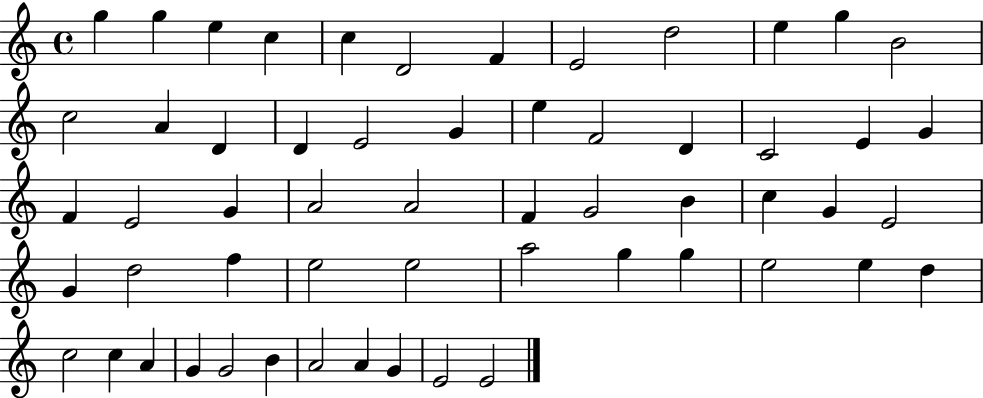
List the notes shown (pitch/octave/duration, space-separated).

G5/q G5/q E5/q C5/q C5/q D4/h F4/q E4/h D5/h E5/q G5/q B4/h C5/h A4/q D4/q D4/q E4/h G4/q E5/q F4/h D4/q C4/h E4/q G4/q F4/q E4/h G4/q A4/h A4/h F4/q G4/h B4/q C5/q G4/q E4/h G4/q D5/h F5/q E5/h E5/h A5/h G5/q G5/q E5/h E5/q D5/q C5/h C5/q A4/q G4/q G4/h B4/q A4/h A4/q G4/q E4/h E4/h